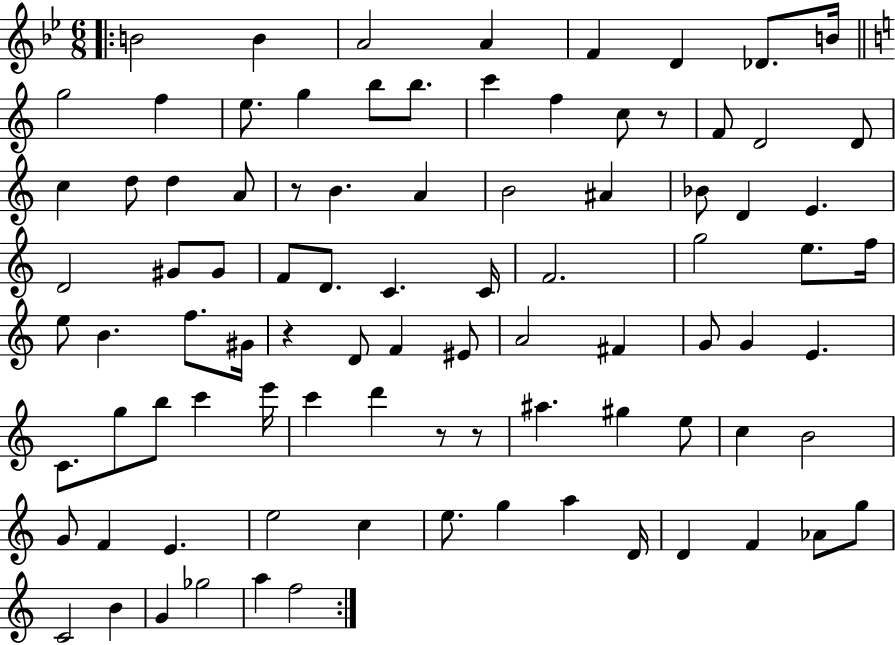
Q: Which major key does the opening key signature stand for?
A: Bb major